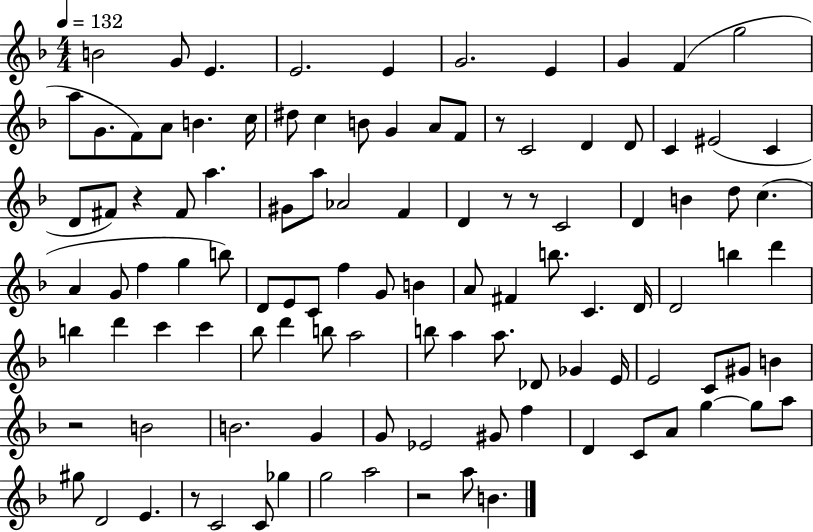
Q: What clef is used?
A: treble